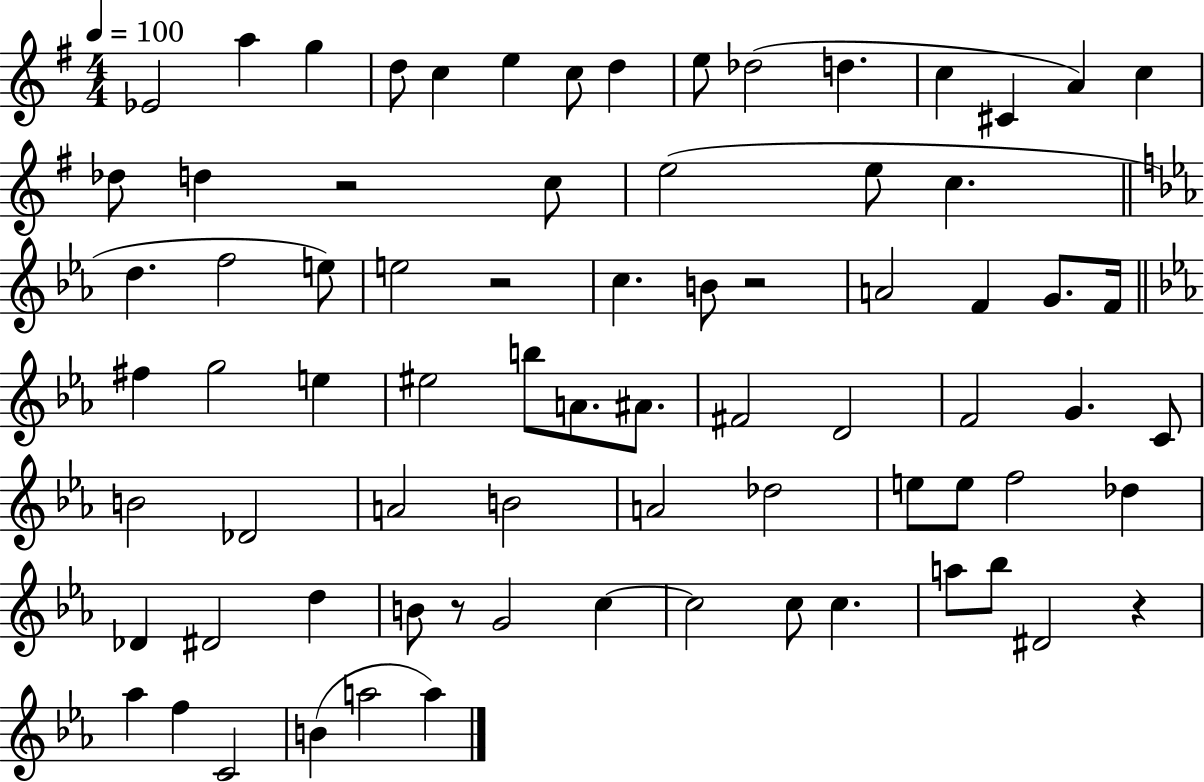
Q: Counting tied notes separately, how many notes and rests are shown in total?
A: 76